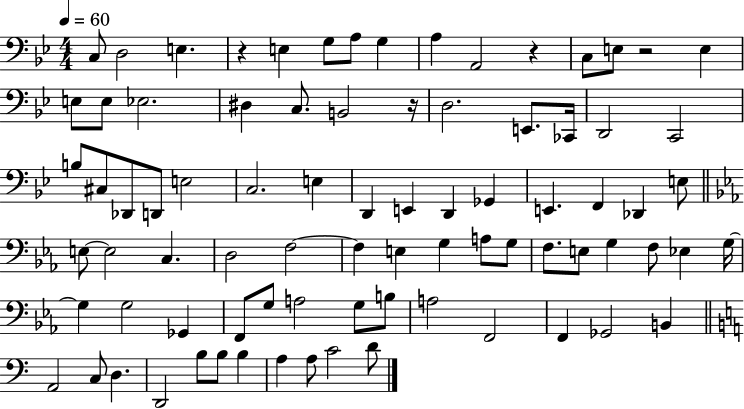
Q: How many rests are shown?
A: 4